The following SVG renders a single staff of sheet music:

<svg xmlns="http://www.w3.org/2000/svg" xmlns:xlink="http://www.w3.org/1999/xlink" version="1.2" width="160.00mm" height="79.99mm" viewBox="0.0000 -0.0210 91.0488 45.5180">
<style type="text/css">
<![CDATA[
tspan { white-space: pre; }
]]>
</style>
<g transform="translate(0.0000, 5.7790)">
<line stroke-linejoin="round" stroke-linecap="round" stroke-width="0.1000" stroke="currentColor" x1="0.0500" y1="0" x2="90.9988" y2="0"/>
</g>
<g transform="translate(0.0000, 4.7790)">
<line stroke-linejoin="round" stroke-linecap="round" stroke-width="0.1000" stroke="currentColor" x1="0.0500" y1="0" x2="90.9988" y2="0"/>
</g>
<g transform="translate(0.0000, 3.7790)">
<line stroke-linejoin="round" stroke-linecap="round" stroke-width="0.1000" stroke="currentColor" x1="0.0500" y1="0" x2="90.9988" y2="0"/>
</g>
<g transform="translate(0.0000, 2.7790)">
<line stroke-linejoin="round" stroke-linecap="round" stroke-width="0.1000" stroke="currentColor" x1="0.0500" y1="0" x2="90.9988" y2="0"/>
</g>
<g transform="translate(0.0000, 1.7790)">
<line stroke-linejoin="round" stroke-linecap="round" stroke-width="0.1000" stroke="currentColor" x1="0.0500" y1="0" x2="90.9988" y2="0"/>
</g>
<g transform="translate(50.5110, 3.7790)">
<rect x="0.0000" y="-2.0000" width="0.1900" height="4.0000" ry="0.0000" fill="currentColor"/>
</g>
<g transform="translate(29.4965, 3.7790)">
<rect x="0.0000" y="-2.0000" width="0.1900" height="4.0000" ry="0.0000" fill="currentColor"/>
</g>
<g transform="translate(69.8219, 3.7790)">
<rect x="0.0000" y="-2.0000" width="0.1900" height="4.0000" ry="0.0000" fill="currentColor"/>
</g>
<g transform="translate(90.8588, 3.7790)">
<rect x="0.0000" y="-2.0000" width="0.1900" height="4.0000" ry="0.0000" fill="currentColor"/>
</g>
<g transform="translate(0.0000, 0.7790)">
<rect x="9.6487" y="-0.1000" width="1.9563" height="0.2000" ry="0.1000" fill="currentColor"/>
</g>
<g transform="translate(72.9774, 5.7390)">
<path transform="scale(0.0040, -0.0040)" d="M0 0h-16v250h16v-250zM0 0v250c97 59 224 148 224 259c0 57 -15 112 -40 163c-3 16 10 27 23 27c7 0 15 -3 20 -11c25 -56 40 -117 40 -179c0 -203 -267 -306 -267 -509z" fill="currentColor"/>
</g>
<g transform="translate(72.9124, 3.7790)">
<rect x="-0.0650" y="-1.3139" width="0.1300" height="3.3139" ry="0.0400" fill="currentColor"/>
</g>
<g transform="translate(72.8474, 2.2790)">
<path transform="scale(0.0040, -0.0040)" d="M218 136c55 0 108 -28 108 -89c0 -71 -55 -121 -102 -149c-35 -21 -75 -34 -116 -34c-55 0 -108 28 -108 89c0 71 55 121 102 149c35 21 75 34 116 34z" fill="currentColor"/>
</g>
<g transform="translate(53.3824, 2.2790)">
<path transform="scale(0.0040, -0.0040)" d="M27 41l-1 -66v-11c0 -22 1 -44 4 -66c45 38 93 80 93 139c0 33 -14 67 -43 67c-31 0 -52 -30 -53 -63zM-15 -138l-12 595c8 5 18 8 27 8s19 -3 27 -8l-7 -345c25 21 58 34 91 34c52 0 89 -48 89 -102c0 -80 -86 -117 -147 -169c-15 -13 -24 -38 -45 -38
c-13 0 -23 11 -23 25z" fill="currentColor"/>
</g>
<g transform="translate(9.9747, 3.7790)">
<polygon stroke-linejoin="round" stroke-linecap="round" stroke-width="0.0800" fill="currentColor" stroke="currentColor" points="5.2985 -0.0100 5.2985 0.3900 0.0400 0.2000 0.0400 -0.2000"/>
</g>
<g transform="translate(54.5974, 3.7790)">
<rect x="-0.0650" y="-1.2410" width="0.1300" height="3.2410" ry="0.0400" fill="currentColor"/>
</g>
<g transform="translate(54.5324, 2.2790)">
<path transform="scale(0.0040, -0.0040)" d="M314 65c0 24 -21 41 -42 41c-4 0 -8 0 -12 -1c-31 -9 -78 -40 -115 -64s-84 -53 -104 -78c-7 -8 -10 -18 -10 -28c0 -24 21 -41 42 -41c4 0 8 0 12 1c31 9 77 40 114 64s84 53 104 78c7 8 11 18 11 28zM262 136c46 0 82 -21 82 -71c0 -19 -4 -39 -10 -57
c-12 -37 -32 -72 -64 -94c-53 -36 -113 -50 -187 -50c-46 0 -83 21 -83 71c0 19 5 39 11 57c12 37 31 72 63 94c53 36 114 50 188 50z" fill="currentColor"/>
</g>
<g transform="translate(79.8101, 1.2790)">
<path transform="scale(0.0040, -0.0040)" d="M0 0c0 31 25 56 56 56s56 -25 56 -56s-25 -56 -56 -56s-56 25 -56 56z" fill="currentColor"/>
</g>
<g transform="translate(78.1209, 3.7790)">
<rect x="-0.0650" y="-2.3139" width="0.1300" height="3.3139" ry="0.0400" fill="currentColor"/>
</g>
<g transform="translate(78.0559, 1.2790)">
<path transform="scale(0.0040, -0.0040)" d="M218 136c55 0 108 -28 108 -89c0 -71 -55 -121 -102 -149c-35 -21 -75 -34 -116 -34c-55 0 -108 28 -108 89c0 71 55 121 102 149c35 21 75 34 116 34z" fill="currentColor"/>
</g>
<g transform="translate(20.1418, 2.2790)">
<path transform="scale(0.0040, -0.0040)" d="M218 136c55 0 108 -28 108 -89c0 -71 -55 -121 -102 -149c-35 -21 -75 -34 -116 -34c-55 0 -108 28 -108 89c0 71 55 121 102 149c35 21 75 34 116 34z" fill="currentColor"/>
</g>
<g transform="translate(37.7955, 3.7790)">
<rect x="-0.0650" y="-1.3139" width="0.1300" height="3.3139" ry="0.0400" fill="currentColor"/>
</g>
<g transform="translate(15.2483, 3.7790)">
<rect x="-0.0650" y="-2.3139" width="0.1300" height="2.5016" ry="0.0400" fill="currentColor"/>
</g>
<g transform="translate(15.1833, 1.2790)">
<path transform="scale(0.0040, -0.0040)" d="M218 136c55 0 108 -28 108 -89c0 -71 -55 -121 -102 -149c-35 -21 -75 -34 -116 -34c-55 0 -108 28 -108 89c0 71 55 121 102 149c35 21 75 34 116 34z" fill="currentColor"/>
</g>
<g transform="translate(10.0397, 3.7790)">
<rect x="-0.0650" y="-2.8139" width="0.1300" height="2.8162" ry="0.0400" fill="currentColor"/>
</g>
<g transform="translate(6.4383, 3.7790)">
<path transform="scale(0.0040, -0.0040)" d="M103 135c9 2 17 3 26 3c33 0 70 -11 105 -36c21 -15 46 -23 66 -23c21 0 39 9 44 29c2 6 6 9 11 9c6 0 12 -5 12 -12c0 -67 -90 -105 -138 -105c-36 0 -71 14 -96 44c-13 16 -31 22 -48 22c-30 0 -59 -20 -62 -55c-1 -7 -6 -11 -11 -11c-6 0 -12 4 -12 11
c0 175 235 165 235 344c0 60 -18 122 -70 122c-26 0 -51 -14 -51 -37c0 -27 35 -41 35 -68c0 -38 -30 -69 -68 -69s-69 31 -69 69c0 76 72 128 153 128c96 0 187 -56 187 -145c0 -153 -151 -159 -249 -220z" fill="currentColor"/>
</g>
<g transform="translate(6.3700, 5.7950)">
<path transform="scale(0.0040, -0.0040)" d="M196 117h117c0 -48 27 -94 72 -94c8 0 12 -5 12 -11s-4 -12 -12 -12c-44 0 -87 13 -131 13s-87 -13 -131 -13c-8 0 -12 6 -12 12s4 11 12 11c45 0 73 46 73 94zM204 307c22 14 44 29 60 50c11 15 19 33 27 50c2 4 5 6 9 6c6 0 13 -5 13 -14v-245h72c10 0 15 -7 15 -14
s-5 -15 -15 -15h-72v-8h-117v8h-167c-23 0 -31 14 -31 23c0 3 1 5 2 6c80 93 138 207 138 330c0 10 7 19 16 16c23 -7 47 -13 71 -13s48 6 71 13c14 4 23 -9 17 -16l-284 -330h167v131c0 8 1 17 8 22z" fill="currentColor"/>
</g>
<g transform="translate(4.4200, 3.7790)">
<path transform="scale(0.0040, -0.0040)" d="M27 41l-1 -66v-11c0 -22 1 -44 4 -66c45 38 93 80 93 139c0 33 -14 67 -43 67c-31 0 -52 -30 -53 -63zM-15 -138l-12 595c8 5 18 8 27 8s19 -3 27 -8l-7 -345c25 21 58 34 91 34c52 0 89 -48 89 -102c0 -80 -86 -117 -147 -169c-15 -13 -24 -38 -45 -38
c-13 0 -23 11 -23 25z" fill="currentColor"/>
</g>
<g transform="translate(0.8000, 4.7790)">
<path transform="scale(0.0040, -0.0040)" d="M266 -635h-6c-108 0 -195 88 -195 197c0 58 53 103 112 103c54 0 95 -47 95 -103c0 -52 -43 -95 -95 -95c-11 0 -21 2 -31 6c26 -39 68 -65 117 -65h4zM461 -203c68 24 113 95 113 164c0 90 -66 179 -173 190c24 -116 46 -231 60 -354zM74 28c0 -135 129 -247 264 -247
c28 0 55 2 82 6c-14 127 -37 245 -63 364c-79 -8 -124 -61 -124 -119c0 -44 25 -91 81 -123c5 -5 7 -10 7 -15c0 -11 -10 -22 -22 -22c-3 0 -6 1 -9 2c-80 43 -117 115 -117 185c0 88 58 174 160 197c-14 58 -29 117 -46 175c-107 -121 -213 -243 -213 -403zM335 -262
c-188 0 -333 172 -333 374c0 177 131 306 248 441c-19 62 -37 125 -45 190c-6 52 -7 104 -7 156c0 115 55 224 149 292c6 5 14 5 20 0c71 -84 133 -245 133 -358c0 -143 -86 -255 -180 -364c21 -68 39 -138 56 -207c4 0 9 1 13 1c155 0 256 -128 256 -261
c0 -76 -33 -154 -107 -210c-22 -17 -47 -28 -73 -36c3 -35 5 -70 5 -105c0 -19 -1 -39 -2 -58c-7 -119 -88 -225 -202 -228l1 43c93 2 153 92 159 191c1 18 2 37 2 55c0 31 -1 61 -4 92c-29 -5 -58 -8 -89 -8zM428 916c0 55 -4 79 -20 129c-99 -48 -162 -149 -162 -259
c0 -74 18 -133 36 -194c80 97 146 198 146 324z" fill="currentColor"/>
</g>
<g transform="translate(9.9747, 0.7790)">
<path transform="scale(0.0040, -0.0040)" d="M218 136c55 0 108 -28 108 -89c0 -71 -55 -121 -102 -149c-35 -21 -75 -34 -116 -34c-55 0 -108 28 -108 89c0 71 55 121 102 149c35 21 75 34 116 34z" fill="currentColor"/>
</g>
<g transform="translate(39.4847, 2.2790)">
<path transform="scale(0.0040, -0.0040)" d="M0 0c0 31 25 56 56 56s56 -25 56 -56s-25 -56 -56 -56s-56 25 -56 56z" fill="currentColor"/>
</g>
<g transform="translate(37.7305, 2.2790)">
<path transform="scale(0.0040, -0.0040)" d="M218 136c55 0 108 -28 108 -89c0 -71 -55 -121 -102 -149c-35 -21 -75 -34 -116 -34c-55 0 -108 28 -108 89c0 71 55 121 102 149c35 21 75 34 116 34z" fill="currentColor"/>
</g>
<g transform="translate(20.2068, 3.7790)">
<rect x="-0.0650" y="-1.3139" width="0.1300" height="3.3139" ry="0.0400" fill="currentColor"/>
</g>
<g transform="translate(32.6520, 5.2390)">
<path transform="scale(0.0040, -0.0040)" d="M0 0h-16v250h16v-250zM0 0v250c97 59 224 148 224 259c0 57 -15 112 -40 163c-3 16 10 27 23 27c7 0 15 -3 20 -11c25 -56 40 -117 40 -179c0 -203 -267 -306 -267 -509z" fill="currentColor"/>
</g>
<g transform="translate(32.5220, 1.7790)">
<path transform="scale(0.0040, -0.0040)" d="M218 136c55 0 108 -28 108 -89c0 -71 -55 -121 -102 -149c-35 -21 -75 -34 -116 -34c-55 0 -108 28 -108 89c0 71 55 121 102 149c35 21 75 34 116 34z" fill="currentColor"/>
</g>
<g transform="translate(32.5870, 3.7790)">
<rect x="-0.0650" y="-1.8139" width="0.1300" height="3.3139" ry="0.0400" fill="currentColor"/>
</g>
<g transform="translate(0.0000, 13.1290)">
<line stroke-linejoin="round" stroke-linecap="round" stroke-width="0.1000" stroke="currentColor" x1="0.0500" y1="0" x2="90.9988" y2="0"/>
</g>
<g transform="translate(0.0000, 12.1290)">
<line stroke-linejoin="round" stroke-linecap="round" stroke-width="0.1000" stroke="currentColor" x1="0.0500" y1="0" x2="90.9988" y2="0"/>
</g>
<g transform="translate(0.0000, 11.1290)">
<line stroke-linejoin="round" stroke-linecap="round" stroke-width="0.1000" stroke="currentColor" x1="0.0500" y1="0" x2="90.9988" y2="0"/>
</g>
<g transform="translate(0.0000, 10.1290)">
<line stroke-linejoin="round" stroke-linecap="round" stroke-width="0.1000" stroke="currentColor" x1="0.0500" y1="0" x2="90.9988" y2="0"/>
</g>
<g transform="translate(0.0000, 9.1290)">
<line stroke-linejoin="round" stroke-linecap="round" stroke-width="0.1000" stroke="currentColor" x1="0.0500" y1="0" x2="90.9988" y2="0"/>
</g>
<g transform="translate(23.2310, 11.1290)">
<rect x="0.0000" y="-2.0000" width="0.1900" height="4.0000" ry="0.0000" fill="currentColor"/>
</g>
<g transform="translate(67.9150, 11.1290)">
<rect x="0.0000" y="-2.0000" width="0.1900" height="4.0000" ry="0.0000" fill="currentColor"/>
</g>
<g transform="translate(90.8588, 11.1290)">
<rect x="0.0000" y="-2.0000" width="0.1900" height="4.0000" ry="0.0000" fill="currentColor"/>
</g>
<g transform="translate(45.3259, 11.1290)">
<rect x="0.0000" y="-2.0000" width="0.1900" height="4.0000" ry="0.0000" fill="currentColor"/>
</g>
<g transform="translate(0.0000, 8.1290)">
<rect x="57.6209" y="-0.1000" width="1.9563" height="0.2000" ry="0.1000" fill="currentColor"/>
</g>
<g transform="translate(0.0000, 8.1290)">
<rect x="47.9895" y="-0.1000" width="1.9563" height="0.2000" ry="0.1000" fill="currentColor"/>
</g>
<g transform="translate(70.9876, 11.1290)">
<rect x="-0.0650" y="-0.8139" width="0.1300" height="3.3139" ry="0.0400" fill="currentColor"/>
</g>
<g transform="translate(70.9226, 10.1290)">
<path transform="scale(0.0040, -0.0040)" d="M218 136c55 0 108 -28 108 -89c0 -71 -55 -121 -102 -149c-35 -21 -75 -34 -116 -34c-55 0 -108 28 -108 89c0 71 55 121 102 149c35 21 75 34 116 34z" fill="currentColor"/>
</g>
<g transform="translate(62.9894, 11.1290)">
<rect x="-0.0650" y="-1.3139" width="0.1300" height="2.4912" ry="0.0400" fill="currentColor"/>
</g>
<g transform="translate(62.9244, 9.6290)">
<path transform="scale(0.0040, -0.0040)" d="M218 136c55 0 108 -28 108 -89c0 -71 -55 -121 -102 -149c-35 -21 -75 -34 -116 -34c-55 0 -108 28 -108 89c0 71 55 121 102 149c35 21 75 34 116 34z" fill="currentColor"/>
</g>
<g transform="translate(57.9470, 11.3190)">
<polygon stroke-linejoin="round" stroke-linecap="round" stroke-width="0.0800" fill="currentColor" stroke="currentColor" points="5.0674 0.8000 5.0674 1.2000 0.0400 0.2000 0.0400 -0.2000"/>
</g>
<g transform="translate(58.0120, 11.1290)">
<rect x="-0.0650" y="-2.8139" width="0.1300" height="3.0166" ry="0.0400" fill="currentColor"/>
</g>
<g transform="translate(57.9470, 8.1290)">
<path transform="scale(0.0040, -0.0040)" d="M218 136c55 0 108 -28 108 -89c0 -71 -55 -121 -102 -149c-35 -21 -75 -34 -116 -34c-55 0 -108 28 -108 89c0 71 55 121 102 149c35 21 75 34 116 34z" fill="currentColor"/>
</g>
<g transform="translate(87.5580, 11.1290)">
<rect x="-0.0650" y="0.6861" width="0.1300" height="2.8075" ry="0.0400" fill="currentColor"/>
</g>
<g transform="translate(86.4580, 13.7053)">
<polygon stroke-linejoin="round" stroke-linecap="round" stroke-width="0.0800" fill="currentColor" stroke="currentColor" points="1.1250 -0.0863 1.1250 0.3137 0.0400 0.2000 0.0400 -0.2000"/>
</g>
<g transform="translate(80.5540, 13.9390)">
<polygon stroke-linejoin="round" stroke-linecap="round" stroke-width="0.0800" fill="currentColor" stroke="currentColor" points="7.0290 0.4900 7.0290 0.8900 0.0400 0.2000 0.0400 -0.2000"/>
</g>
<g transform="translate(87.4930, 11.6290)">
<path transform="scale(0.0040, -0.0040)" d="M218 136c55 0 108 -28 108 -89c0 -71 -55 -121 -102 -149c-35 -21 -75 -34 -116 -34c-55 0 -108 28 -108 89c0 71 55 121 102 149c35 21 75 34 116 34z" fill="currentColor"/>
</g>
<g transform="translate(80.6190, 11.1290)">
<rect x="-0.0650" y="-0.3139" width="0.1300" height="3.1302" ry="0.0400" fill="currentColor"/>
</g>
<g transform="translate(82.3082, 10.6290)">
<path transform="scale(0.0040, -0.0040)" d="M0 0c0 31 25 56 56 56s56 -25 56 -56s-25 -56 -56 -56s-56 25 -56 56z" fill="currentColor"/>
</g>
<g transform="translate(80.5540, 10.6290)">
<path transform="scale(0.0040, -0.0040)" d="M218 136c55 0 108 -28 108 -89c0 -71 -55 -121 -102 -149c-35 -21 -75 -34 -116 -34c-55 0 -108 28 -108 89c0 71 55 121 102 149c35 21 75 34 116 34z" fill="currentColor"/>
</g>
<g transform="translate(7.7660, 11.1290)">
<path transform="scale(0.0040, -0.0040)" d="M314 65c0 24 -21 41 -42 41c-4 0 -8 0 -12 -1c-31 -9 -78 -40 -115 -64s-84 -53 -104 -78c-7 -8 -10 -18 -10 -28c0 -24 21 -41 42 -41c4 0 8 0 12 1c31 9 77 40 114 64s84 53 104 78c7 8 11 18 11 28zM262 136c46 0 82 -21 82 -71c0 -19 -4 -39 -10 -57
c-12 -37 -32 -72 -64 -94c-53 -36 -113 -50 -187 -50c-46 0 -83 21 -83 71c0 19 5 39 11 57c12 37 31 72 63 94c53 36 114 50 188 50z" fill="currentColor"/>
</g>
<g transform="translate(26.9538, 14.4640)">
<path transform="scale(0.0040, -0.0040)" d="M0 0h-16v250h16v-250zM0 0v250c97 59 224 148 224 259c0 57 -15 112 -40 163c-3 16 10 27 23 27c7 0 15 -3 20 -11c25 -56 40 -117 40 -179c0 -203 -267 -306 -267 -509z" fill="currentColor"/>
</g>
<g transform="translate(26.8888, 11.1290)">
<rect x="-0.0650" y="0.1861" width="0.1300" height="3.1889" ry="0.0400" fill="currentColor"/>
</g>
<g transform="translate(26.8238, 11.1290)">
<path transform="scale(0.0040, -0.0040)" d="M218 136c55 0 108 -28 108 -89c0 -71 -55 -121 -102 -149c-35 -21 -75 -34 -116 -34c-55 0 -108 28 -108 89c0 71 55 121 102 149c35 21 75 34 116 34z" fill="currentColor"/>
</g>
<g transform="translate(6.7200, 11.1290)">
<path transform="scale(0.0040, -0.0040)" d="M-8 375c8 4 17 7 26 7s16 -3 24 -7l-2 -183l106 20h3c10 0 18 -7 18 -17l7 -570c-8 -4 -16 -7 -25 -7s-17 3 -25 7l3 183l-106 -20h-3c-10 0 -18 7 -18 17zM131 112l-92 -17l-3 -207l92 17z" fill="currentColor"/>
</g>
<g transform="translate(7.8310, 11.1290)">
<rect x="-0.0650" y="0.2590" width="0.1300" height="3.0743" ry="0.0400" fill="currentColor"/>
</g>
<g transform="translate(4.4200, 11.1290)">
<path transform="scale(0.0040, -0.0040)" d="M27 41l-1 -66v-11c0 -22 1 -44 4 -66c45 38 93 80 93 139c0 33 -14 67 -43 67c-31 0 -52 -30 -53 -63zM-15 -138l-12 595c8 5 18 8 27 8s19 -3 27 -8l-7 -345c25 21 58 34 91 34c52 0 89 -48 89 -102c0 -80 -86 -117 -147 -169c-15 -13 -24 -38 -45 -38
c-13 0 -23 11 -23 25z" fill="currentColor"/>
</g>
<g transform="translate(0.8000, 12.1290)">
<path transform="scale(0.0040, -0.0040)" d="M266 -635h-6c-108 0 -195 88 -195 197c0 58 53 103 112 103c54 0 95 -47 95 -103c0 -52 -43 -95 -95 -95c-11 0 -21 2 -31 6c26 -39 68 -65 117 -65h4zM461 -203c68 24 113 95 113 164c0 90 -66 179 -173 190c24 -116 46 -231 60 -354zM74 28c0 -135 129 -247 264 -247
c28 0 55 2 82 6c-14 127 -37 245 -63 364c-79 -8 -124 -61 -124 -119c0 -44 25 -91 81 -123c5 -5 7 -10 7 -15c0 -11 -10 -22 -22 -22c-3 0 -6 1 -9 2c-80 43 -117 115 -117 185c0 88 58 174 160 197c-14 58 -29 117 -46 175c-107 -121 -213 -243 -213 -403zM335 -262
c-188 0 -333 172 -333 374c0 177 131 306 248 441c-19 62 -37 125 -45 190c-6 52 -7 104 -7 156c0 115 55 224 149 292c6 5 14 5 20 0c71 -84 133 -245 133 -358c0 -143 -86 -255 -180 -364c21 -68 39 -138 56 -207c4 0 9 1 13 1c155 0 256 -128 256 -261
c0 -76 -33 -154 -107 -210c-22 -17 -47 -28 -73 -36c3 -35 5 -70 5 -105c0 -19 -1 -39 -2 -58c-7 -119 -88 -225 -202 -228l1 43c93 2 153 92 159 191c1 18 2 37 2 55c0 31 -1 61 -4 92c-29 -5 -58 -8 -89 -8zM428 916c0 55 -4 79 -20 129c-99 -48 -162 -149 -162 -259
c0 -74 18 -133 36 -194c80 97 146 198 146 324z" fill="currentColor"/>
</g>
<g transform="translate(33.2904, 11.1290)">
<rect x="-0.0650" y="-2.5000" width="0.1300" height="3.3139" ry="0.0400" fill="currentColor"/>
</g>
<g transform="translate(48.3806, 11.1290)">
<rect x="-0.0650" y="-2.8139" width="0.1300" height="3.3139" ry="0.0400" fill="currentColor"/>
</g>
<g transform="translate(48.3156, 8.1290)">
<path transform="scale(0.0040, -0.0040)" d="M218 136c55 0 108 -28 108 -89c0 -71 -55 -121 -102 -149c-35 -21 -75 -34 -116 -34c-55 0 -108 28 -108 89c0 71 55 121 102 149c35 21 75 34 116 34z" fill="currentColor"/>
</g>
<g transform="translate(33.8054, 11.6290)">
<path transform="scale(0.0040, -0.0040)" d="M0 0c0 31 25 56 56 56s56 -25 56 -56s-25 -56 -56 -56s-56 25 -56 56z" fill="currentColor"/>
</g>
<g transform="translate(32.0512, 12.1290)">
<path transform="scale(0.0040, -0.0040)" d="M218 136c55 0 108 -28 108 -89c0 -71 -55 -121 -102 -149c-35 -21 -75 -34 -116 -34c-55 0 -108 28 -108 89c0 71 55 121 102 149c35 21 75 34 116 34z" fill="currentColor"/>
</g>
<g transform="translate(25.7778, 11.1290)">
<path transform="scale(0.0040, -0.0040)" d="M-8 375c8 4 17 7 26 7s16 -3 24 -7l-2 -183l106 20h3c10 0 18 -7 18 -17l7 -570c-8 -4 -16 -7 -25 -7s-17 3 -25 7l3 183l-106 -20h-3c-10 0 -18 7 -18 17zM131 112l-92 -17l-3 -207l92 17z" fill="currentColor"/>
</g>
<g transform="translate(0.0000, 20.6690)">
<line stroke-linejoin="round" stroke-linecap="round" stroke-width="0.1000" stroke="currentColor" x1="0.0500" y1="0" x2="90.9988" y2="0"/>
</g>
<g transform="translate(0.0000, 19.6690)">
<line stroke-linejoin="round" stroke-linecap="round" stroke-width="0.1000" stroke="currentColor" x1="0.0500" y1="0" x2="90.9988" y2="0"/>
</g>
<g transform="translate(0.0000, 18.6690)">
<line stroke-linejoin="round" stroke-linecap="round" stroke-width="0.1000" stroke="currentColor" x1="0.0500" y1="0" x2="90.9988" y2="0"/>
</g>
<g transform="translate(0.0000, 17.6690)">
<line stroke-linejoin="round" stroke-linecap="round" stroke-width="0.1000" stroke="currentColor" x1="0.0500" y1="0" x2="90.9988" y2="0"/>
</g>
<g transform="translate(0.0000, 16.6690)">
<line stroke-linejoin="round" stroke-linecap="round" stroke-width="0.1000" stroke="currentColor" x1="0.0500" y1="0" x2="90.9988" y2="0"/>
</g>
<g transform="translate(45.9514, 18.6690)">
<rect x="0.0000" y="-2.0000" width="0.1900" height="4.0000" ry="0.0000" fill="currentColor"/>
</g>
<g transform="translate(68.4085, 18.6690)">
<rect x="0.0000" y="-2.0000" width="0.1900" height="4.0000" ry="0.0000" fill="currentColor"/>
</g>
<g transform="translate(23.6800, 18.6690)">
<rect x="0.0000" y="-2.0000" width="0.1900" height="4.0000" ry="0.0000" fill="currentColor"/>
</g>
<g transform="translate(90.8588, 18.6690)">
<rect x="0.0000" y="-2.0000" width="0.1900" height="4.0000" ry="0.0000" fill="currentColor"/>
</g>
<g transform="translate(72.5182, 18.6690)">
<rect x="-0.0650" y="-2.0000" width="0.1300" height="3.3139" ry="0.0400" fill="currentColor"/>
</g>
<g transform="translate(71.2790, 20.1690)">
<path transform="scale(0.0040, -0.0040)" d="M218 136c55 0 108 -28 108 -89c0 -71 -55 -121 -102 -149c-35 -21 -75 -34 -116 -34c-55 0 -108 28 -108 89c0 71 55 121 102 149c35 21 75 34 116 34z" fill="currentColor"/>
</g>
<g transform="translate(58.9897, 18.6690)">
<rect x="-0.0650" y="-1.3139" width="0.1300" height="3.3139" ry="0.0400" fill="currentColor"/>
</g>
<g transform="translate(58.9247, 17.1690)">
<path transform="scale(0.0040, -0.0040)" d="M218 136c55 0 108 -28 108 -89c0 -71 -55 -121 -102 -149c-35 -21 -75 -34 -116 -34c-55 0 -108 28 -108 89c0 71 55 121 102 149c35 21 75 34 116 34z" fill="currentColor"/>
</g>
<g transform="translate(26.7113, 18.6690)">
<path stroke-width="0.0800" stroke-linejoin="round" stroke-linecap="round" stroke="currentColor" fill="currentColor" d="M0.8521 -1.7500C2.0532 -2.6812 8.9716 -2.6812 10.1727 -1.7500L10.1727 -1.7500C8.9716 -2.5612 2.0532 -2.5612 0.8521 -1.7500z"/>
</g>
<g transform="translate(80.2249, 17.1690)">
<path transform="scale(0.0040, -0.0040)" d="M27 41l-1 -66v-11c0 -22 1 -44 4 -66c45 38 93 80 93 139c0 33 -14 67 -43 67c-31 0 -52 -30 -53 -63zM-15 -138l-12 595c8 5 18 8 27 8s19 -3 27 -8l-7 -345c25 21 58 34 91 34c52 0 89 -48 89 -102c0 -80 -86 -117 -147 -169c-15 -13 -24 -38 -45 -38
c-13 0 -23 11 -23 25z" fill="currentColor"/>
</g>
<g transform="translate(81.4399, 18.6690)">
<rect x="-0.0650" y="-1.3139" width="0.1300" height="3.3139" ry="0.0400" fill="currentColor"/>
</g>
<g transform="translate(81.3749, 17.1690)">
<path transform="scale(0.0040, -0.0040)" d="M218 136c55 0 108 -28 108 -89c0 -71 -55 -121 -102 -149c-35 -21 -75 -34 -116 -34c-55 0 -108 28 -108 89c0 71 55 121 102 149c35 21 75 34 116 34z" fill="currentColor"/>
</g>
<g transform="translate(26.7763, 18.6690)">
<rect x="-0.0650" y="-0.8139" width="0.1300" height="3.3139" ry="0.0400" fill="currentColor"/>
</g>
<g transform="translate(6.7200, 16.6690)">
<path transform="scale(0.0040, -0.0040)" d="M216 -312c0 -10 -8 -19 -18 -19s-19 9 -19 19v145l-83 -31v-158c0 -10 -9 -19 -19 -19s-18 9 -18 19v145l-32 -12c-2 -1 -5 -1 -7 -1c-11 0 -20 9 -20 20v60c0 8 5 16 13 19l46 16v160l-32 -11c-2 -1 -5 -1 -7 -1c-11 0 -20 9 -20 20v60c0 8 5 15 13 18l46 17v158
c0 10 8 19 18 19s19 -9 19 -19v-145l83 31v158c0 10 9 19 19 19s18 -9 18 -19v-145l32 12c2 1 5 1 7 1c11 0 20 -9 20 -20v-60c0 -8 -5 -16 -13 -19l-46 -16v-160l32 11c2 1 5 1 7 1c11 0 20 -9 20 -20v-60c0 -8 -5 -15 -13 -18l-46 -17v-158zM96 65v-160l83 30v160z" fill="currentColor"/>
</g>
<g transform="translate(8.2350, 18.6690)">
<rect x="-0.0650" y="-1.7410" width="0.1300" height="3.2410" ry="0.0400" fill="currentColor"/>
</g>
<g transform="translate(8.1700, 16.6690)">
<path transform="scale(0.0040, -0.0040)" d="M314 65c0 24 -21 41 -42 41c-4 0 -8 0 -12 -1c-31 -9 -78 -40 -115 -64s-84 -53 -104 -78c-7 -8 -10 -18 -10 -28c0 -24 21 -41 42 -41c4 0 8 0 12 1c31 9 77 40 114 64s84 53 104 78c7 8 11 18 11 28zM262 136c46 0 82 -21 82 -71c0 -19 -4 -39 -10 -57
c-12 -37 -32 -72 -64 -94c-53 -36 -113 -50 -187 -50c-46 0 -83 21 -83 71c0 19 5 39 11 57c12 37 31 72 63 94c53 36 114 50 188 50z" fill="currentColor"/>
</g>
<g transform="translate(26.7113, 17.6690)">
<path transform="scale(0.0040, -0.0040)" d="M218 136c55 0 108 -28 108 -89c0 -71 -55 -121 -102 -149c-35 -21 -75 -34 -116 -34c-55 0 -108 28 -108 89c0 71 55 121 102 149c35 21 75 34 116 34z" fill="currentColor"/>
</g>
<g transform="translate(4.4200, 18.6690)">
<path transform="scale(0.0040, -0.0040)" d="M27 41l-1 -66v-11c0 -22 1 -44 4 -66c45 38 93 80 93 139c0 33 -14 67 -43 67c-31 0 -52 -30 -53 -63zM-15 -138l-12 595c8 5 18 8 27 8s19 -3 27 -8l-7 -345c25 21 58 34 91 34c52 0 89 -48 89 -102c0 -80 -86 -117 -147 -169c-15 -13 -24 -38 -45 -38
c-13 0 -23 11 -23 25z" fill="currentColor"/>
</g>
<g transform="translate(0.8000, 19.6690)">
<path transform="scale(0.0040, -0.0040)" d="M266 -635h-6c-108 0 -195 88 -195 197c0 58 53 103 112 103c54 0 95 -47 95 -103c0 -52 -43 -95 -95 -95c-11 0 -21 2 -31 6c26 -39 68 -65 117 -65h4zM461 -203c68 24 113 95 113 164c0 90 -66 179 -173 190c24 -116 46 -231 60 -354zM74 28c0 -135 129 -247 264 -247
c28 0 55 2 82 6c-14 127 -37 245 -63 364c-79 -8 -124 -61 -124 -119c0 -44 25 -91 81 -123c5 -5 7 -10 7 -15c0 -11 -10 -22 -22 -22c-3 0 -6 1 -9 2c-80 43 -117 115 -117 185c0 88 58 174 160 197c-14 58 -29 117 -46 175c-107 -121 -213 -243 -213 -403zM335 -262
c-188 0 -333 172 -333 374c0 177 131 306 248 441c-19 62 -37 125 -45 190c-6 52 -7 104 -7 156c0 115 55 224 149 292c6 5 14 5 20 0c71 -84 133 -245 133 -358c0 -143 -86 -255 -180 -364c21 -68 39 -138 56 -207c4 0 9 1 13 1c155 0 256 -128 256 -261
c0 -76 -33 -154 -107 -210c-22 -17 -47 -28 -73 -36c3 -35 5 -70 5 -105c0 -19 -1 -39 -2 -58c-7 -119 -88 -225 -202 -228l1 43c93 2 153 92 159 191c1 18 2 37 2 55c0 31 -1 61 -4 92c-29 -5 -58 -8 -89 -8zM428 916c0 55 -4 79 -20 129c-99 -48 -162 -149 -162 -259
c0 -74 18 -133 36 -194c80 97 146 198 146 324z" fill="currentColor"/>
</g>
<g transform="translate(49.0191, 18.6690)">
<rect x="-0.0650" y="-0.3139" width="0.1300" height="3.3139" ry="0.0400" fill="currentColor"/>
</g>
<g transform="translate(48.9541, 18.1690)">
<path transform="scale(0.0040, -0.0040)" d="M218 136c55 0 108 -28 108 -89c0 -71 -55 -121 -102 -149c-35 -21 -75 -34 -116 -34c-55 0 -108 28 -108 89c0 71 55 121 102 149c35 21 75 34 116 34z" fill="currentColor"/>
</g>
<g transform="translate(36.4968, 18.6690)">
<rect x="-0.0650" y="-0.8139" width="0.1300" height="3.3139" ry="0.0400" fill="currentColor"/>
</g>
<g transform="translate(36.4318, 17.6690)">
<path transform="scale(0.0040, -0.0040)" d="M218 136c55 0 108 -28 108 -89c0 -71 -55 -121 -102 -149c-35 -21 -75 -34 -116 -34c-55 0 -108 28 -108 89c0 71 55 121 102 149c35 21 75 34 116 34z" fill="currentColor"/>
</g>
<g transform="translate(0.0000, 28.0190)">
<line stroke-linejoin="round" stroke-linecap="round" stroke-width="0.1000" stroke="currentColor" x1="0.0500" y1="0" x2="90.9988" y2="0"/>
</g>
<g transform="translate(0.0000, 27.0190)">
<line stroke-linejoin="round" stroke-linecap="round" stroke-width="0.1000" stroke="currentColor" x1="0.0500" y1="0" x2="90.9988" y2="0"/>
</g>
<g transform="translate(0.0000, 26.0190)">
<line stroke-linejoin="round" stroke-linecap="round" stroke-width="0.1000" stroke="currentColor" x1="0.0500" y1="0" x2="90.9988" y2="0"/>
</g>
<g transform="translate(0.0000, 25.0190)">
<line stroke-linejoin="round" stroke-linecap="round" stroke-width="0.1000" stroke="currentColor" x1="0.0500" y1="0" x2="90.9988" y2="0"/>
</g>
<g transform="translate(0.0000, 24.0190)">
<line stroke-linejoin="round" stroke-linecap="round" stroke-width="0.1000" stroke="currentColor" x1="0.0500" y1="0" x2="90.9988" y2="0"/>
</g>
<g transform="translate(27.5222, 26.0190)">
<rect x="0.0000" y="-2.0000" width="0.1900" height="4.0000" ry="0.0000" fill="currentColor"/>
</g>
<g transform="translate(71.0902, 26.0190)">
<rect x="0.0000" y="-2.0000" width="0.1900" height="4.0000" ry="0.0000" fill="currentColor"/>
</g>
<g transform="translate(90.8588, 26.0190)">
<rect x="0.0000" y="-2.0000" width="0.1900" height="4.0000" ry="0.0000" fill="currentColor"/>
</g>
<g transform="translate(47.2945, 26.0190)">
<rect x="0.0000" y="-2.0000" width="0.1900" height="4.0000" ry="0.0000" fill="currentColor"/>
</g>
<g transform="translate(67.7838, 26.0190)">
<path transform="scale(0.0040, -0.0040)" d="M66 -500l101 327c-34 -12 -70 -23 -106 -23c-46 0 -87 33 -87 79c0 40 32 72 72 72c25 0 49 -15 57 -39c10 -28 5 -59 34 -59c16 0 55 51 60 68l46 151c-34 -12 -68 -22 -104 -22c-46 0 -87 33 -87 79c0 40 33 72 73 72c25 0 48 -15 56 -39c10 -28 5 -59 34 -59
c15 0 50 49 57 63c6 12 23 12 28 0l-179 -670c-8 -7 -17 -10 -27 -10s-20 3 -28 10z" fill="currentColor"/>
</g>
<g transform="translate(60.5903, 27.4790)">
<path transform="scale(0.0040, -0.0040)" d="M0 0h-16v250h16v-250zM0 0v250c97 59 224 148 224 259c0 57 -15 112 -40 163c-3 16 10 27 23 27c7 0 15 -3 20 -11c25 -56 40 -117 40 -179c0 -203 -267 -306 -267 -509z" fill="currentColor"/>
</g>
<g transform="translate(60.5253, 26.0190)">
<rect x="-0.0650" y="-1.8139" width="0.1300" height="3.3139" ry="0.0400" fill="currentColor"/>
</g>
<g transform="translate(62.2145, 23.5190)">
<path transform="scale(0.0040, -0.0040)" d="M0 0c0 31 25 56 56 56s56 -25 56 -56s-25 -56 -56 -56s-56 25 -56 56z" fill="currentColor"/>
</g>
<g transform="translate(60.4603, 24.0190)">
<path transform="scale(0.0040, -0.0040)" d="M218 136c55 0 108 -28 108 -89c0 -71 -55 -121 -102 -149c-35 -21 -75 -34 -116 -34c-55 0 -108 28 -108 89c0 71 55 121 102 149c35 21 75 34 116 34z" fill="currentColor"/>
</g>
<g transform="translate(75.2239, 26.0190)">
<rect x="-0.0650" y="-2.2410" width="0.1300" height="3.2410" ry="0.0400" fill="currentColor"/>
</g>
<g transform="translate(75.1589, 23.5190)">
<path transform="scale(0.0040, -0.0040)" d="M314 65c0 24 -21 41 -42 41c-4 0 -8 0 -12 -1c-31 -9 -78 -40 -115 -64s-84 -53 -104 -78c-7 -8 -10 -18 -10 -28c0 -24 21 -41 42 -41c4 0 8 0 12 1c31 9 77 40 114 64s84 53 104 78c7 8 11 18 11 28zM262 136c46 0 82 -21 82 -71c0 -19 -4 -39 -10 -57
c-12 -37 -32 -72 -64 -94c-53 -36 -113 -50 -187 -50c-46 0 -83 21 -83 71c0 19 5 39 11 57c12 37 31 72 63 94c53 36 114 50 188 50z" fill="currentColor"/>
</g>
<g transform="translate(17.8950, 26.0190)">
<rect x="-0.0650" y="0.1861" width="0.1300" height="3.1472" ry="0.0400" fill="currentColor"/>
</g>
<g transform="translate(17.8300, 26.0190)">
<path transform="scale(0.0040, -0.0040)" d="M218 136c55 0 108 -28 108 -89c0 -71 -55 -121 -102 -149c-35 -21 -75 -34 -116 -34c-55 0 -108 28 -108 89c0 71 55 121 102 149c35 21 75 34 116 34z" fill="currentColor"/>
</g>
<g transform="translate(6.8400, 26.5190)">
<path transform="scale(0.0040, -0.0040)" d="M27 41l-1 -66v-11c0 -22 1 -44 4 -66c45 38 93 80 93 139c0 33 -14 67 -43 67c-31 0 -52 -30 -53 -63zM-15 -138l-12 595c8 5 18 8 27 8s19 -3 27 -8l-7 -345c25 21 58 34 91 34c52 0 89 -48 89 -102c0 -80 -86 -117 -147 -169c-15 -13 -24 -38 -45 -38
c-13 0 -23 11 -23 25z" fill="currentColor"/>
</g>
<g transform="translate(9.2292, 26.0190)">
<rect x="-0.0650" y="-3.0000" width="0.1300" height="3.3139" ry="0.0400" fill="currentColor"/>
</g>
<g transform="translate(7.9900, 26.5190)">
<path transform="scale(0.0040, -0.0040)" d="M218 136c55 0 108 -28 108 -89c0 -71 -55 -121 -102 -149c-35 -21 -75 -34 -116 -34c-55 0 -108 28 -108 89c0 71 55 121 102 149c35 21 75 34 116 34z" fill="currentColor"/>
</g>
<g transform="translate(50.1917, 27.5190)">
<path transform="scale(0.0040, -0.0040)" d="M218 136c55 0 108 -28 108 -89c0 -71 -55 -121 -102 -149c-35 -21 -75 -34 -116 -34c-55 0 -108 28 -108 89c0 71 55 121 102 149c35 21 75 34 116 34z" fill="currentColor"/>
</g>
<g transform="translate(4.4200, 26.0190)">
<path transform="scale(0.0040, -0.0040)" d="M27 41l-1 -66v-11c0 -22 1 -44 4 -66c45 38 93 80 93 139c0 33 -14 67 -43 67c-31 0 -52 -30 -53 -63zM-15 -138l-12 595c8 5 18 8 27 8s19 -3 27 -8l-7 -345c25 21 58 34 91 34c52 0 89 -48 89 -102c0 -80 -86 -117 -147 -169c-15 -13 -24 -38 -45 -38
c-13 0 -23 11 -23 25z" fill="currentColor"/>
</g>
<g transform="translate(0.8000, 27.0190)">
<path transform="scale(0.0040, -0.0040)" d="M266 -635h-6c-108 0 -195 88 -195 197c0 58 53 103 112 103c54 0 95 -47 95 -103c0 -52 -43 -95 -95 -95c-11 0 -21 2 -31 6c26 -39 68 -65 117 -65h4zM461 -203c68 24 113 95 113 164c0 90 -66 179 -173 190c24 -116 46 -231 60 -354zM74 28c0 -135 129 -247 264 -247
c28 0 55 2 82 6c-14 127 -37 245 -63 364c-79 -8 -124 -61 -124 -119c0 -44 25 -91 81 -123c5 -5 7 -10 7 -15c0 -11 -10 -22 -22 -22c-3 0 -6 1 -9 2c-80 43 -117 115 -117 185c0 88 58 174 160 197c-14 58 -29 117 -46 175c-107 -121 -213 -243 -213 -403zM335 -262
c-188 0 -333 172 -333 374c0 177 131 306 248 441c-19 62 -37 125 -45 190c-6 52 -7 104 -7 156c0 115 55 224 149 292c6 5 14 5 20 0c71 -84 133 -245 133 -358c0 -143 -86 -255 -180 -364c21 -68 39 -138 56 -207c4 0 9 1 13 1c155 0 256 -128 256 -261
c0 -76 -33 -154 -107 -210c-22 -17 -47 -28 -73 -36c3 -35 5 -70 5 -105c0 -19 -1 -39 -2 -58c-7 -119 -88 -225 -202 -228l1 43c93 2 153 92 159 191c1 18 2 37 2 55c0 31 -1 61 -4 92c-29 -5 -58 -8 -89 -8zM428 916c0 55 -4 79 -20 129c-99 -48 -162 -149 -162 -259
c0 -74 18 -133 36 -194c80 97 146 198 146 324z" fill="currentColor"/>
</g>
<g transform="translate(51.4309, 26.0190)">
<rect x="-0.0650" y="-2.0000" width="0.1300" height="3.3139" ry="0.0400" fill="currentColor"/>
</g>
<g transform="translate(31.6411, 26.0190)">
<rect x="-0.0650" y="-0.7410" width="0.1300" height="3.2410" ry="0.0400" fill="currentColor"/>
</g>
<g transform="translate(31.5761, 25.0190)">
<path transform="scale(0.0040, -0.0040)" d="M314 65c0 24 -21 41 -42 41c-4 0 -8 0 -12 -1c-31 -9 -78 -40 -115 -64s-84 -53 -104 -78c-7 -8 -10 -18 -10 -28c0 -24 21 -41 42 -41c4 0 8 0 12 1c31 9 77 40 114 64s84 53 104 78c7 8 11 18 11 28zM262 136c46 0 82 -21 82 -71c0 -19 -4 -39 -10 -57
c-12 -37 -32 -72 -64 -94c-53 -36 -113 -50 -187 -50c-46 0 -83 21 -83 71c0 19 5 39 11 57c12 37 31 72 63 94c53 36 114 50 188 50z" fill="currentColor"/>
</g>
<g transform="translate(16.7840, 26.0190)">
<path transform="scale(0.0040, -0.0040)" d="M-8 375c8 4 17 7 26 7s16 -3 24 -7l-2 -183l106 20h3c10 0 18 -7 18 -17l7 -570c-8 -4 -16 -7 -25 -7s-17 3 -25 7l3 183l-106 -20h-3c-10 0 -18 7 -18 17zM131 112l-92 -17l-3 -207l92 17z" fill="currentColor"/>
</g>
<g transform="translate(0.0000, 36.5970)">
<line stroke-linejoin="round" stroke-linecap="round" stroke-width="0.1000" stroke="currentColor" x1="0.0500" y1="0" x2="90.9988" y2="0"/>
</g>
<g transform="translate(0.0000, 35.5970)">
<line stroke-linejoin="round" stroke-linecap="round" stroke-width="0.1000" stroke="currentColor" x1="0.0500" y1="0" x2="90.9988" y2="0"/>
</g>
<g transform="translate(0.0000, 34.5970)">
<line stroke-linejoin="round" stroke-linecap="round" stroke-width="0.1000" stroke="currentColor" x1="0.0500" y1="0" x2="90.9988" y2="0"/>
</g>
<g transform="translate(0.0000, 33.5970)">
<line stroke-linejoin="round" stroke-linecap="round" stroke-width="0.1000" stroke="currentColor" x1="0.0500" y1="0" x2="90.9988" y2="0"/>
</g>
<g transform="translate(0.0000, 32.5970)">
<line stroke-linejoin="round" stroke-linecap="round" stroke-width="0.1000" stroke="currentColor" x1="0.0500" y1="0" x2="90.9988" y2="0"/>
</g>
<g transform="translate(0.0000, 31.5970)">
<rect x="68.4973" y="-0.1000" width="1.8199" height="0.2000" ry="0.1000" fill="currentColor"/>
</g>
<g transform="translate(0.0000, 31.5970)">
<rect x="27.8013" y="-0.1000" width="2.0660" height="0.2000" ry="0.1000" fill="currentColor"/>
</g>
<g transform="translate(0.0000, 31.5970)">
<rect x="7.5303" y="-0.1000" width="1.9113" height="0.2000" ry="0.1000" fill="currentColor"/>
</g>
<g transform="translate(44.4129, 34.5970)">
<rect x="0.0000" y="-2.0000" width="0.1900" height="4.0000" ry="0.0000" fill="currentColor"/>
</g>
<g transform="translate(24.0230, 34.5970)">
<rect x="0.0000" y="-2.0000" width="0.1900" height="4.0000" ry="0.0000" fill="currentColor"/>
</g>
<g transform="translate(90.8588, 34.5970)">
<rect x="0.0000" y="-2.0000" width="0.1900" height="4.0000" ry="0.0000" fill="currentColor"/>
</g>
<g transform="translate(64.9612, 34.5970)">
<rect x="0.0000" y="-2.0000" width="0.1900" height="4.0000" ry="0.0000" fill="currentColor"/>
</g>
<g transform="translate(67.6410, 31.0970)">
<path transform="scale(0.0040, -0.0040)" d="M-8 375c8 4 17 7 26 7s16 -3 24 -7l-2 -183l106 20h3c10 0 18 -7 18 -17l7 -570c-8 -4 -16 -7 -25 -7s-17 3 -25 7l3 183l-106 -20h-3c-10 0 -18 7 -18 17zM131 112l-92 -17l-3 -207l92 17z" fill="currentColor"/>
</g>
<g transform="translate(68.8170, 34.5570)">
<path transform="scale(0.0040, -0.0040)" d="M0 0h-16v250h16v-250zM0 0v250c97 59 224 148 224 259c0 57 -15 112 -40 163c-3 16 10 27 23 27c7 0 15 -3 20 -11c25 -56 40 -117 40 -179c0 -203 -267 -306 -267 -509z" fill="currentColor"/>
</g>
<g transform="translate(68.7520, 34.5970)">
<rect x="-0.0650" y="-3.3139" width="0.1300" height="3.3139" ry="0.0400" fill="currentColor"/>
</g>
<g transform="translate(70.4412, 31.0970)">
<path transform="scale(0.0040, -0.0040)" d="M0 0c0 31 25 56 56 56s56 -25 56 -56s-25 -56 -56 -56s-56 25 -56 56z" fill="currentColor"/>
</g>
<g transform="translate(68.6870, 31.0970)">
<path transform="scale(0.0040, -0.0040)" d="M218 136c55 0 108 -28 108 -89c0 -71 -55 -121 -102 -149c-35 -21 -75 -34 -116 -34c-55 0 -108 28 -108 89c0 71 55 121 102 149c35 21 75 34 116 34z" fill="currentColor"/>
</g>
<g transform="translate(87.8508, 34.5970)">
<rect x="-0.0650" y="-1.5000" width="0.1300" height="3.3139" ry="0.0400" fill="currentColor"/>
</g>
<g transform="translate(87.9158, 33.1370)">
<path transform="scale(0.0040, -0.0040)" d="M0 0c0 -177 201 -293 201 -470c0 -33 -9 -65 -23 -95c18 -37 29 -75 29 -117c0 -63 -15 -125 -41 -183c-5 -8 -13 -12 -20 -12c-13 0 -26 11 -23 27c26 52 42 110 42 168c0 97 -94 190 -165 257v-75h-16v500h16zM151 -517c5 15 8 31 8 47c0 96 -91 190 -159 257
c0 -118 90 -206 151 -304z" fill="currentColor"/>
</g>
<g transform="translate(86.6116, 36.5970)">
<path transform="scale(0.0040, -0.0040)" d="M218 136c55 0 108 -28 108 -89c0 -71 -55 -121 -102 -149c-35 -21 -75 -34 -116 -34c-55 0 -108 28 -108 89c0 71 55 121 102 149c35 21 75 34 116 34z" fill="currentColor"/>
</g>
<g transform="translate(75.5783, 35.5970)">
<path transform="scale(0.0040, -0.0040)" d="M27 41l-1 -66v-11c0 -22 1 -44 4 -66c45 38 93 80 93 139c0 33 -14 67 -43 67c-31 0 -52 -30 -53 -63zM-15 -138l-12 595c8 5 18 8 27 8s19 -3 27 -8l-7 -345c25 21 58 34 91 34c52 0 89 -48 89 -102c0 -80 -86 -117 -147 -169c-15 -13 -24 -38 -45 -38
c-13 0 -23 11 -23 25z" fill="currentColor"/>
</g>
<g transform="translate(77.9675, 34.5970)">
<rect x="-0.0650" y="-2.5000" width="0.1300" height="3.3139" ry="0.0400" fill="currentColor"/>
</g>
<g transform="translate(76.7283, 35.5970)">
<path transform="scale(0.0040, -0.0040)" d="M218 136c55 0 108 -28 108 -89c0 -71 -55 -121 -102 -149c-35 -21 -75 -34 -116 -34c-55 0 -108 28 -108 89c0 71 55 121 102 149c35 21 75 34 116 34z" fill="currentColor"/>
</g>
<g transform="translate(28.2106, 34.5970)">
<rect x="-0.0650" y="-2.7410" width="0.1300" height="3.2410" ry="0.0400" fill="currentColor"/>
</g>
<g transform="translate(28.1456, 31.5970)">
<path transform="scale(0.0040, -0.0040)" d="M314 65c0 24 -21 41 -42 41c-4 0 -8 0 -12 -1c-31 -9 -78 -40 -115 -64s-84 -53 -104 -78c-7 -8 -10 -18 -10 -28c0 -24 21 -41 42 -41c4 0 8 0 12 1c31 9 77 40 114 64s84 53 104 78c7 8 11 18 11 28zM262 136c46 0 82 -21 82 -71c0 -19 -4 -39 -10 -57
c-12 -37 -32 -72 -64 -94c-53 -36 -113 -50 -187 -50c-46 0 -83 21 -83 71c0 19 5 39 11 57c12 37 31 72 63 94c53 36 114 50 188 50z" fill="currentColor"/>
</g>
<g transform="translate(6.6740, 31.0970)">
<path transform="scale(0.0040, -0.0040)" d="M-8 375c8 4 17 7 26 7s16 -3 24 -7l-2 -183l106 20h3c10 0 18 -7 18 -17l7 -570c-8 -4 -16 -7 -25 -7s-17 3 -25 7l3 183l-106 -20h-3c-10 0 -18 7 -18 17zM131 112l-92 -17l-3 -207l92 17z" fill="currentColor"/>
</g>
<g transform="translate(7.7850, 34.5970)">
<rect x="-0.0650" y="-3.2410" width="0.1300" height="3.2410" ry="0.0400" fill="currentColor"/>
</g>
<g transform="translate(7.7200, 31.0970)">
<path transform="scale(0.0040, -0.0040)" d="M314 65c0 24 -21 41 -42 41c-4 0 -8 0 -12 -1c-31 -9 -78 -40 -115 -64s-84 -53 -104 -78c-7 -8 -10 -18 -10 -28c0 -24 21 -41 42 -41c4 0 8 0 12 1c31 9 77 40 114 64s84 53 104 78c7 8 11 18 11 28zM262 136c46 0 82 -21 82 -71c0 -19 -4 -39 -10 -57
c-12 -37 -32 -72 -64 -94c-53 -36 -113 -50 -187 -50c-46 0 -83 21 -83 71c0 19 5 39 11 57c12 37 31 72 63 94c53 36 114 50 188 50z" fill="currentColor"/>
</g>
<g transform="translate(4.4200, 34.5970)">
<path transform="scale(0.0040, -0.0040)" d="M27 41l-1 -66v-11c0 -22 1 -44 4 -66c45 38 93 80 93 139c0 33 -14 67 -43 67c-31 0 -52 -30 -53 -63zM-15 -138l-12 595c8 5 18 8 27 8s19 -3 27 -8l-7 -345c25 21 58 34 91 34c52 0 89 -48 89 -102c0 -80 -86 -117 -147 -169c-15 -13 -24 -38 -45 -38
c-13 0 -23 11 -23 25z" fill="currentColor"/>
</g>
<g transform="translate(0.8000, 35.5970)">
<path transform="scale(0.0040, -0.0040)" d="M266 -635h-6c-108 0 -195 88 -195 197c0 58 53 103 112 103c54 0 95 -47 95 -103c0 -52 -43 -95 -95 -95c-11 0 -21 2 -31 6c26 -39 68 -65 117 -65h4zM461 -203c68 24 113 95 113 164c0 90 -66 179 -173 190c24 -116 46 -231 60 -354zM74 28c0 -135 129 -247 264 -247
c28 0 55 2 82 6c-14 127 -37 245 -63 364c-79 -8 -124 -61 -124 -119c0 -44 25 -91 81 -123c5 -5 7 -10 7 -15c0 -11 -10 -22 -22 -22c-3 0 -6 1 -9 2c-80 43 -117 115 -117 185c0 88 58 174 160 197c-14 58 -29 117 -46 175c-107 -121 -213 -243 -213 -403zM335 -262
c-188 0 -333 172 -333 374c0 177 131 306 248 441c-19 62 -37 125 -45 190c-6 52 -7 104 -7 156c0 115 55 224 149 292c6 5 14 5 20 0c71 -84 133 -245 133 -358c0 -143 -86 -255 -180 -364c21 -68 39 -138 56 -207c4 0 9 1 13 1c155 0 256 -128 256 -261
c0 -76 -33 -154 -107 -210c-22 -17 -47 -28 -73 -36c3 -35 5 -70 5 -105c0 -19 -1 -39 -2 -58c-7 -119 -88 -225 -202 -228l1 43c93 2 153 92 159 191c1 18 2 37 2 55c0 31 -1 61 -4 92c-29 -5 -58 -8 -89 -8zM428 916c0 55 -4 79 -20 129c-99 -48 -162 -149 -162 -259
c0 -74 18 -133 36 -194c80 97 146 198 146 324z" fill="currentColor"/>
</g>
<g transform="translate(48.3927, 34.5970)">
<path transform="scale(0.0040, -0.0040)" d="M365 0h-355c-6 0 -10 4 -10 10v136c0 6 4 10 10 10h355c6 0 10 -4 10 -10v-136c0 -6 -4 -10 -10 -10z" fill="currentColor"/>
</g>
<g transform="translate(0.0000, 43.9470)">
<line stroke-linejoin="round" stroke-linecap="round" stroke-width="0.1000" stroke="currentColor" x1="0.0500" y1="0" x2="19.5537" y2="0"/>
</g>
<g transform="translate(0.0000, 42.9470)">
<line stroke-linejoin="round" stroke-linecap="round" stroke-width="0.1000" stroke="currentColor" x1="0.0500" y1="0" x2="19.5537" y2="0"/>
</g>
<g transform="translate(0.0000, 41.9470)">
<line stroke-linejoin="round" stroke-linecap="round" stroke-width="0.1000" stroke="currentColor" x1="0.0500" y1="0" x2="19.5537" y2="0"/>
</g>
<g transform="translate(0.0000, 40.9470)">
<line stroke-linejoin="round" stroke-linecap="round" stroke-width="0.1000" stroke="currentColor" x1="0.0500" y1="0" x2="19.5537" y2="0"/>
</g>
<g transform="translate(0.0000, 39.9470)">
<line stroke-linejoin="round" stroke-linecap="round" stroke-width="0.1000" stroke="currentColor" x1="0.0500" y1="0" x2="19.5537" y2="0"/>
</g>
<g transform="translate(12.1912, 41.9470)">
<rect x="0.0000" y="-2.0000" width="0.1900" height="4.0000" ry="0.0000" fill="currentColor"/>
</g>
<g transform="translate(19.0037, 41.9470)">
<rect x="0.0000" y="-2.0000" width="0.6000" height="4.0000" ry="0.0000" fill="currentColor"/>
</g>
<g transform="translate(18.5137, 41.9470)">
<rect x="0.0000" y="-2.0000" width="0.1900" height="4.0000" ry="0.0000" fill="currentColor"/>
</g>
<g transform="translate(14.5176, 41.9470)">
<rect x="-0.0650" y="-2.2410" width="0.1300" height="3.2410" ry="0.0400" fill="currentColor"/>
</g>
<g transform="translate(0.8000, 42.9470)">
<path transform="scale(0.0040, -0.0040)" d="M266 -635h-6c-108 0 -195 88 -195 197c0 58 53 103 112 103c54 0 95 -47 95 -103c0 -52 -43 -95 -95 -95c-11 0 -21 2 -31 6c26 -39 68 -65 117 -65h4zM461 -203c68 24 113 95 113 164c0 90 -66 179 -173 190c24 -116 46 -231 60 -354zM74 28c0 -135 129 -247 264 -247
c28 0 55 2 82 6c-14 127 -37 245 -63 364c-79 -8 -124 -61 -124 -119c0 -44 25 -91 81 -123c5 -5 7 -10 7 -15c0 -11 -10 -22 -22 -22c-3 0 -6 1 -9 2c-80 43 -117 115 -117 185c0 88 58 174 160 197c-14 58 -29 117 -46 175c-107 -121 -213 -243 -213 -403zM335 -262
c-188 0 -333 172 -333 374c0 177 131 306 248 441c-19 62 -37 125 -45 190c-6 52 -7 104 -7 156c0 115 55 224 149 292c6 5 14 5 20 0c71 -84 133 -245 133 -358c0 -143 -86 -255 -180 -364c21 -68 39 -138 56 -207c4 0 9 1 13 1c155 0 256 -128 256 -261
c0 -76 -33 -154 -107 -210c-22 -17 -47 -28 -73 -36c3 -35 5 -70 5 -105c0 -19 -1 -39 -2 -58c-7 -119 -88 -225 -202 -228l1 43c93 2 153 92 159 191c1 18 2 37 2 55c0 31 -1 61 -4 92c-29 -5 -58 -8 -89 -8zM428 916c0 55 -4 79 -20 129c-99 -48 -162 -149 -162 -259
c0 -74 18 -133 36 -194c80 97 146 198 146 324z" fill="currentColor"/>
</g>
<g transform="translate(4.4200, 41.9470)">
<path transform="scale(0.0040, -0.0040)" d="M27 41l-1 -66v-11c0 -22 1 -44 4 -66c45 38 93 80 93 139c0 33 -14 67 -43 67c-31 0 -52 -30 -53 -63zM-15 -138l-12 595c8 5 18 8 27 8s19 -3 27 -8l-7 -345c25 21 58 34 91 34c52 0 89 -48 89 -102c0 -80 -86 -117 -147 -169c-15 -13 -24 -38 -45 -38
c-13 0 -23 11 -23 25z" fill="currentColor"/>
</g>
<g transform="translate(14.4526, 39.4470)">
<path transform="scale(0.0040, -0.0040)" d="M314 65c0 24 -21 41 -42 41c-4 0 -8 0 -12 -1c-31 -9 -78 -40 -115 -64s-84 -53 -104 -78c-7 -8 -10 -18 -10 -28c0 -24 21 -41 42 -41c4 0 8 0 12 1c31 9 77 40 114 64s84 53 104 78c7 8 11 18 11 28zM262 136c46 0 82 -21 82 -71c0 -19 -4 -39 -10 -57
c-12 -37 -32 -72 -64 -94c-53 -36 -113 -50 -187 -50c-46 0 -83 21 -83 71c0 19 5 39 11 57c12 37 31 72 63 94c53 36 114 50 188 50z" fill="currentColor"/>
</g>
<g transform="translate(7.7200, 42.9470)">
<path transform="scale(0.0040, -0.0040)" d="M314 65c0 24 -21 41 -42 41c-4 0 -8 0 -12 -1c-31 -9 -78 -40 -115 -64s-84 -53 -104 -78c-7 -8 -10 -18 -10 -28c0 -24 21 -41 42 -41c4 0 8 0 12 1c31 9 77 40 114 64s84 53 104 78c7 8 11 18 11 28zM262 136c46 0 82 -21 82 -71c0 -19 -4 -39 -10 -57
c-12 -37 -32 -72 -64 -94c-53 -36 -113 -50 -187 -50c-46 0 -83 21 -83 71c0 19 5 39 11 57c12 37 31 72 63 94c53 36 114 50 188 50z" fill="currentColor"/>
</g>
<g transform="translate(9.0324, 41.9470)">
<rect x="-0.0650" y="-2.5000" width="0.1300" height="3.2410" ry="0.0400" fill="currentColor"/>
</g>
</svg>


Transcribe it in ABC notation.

X:1
T:
M:2/4
L:1/8
K:F
a g e2 | f e3 | _e4 | e g3 |
=B4 | =B G3 | a2 a e | d2 c3/2 A/2 |
^f4 | d2- d2 | c2 e2 | F2 _e2 |
_A2 =B2 | d4 | F2 f3/2 z/2 | g4 |
=b4 | a4 | z4 | =b3/2 _G2 E/2 |
G4 | g4 |]